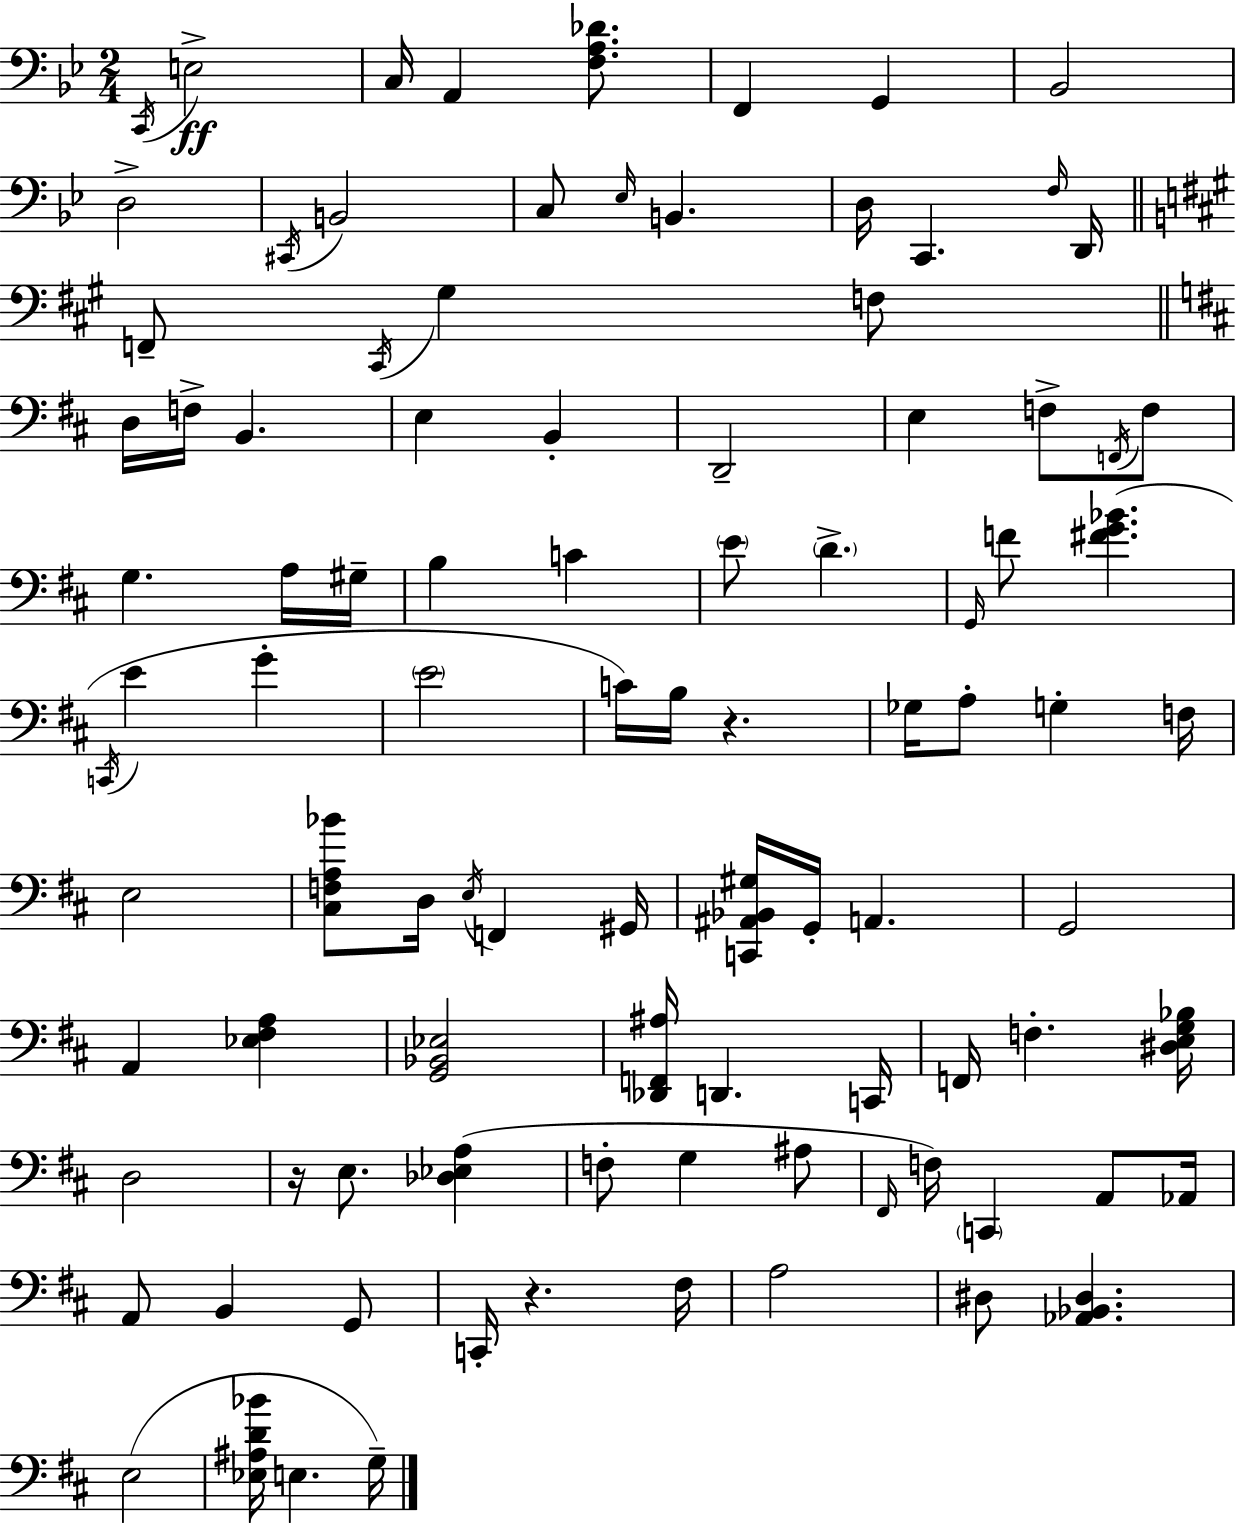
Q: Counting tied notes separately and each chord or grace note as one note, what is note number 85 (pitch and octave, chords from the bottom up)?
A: G2